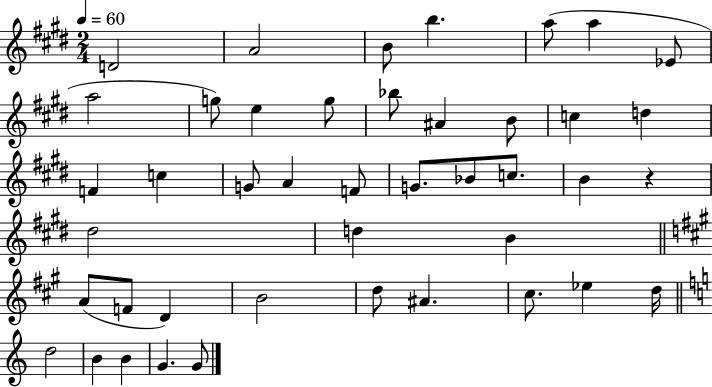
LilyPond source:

{
  \clef treble
  \numericTimeSignature
  \time 2/4
  \key e \major
  \tempo 4 = 60
  d'2 | a'2 | b'8 b''4. | a''8( a''4 ees'8 | \break a''2 | g''8) e''4 g''8 | bes''8 ais'4 b'8 | c''4 d''4 | \break f'4 c''4 | g'8 a'4 f'8 | g'8. bes'8 c''8. | b'4 r4 | \break dis''2 | d''4 b'4 | \bar "||" \break \key a \major a'8( f'8 d'4) | b'2 | d''8 ais'4. | cis''8. ees''4 d''16 | \break \bar "||" \break \key c \major d''2 | b'4 b'4 | g'4. g'8 | \bar "|."
}